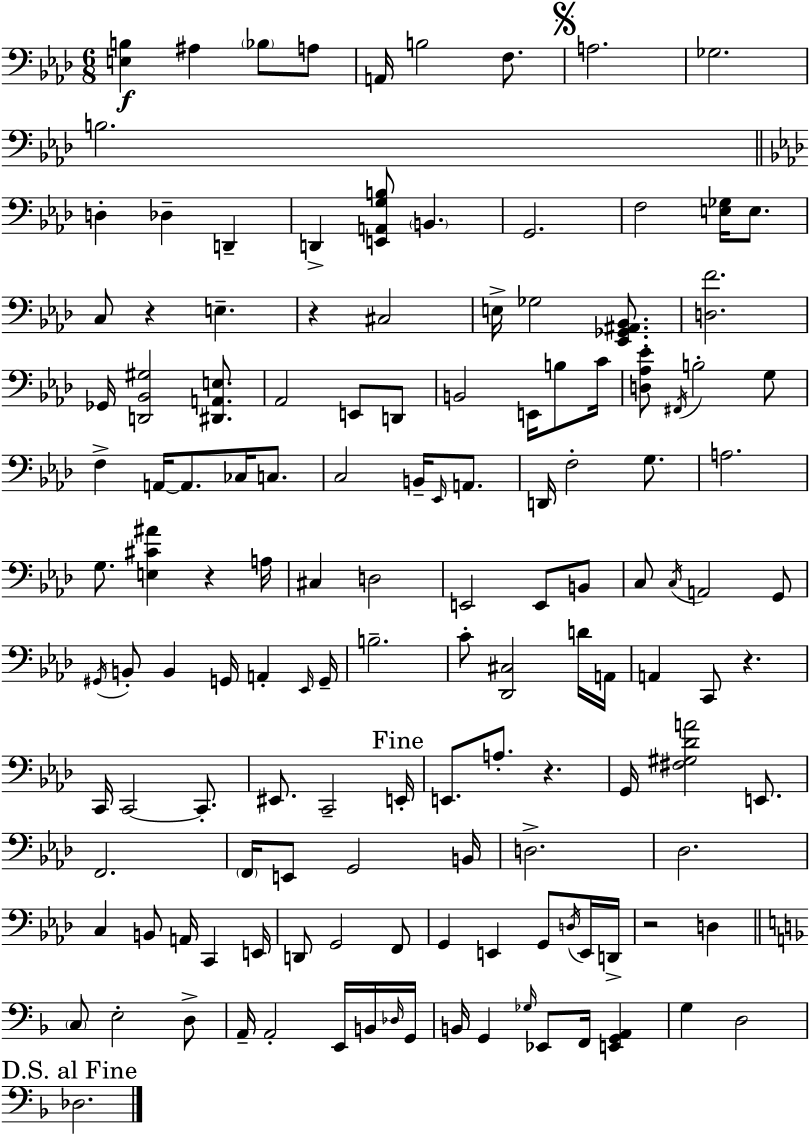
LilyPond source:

{
  \clef bass
  \numericTimeSignature
  \time 6/8
  \key f \minor
  <e b>4\f ais4 \parenthesize bes8 a8 | a,16 b2 f8. | \mark \markup { \musicglyph "scripts.segno" } a2. | ges2. | \break b2. | \bar "||" \break \key aes \major d4-. des4-- d,4-- | d,4-> <e, a, g b>8 \parenthesize b,4. | g,2. | f2 <e ges>16 e8. | \break c8 r4 e4.-- | r4 cis2 | e16-> ges2 <ees, ges, ais, bes,>8. | <d f'>2. | \break ges,16 <d, bes, gis>2 <dis, a, e>8. | aes,2 e,8 d,8 | b,2 e,16 b8 c'16 | <d aes ees'>8 \acciaccatura { fis,16 } b2-. g8 | \break f4-> a,16~ a,8. ces16 c8. | c2 b,16-- \grace { ees,16 } a,8. | d,16 f2-. g8. | a2. | \break g8. <e cis' ais'>4 r4 a16 | cis4 d2 | e,2 e,8 b,8 | c8 \acciaccatura { c16 } a,2 g,8 | \break \acciaccatura { gis,16 } b,8-. b,4 g,16 a,4-. \grace { ees,16 } g,16-- | b2.-- | c'8-. <des, cis>2 d'16 a,16 | a,4 c,8 r4. | \break c,16 c,2~ c,8.-. | eis,8. c,2-- e,16-. | \once \override Score.RehearsalMark.break-visibility = #begin-of-line-invisible \once \override Score.RehearsalMark.self-alignment-X = #RIGHT \mark "Fine" e,8. a8.-. r4. | g,16 <fis gis des' a'>2 e,8. | \break f,2. | \parenthesize f,16 e,8 g,2 b,16 | d2.-> | des2. | \break c4 b,8 a,16 c,4 e,16 | d,8 g,2 f,8 | g,4 e,4 g,8 \acciaccatura { d16 } e,16 d,16-> | r2 d4 | \break \bar "||" \break \key d \minor \parenthesize c8 e2-. d8-> | a,16-- a,2-. e,16 b,16 \grace { des16 } g,16 | b,16 g,4 \grace { ges16 } ees,8 f,16 <e, g, a,>4 | g4 d2 | \break des2. | \once \override Score.RehearsalMark.break-visibility = #begin-of-line-invisible \once \override Score.RehearsalMark.self-alignment-X = #RIGHT \mark "D.S. al Fine" \bar "|."
}